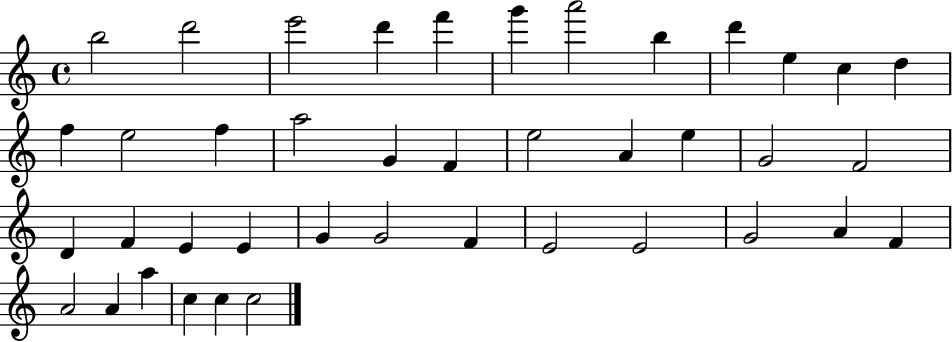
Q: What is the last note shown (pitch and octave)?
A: C5